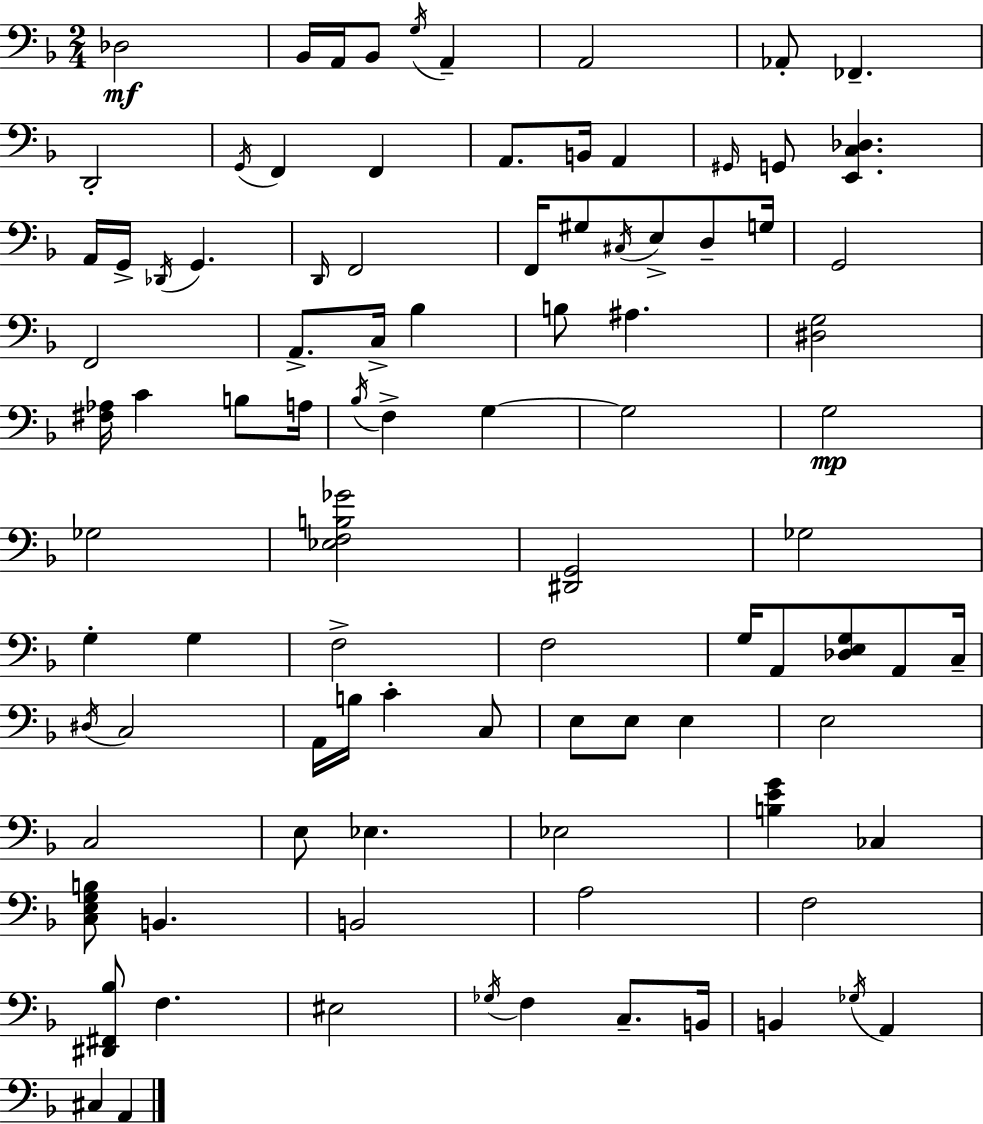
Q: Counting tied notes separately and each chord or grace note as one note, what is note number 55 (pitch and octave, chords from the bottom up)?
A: F3